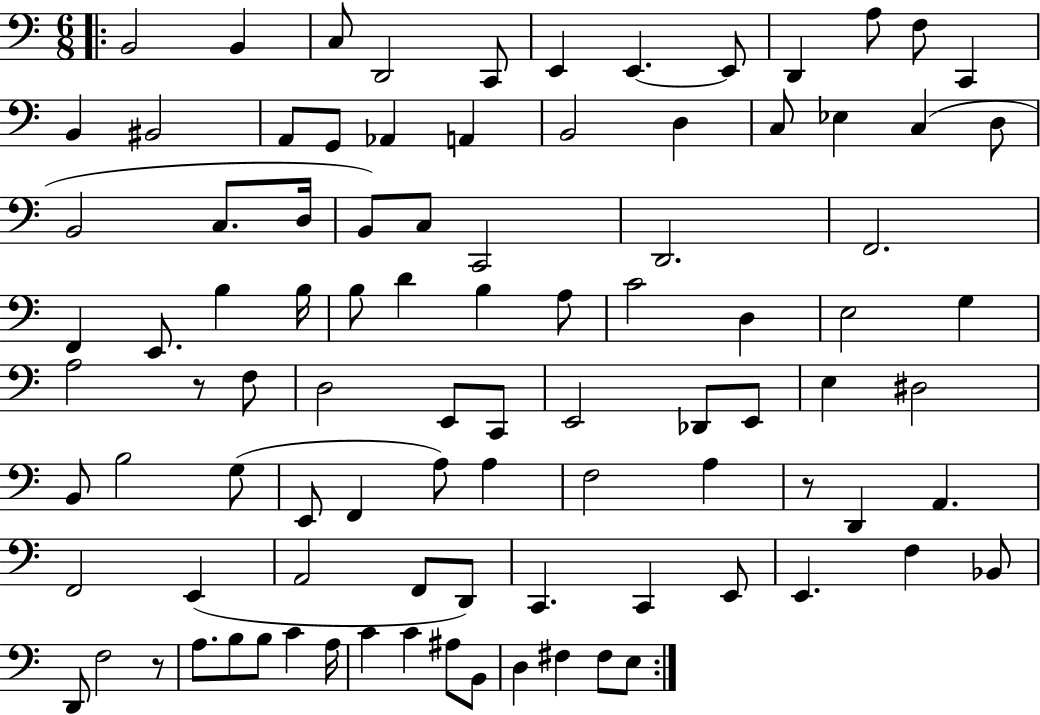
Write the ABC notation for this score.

X:1
T:
M:6/8
L:1/8
K:C clef=bass
|: B,,4 B,,2 | C, D,,4 C,, | E,,2 E,,3- E,, | D,,2 A, F, C,,2 |
B,,2 ^B,,4 | A,, G,, _A,,2 =A,,2 | B,,4 D,2 | C, _E,2 (C,2 D, |
B,,4 C,3/2 D,/2 | B,,) C, C,,4 | D,,6 | F,,6 |
F,,2 E,,3/2 B,2 B,/2 | B, D2 B,2 A, | C4 D,2 | E,4 G,2 |
A,4 z F, | D,4 E,, C,, | E,,4 _D,, E,, | E,2 ^D,4 |
B,, B,4 (G, | E,, F,,2 A,) A,2 | F,4 A,2 | z D,,2 A,,3 |
F,,4 (E,,2 | A,,4 F,, D,,) | C,,3 C,,2 E,, | E,,3 F,2 _B,, |
D,, F,4 z | A,3/2 B, B, C2 A,/2 | C2 C2 ^A, B,, | D,2 ^F,2 ^F, E, :|